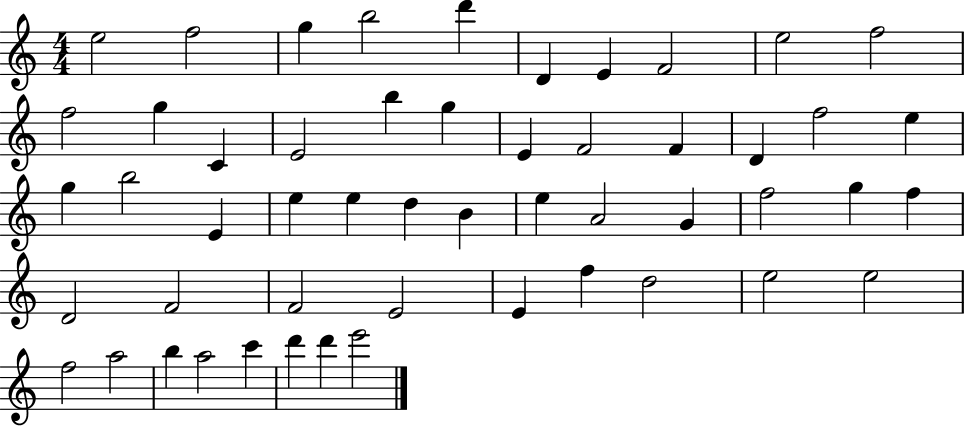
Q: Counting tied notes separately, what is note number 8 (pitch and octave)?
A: F4